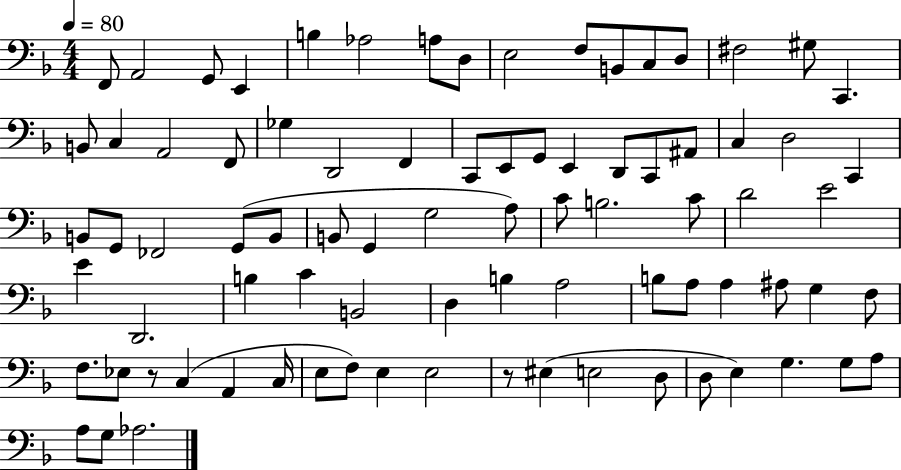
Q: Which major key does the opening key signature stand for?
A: F major